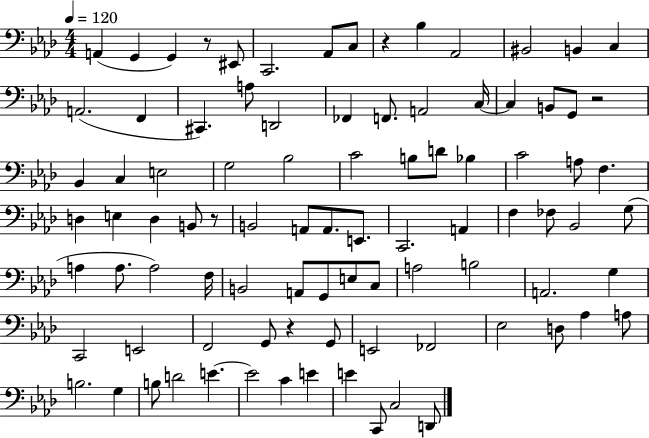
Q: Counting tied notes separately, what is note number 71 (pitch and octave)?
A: Eb3